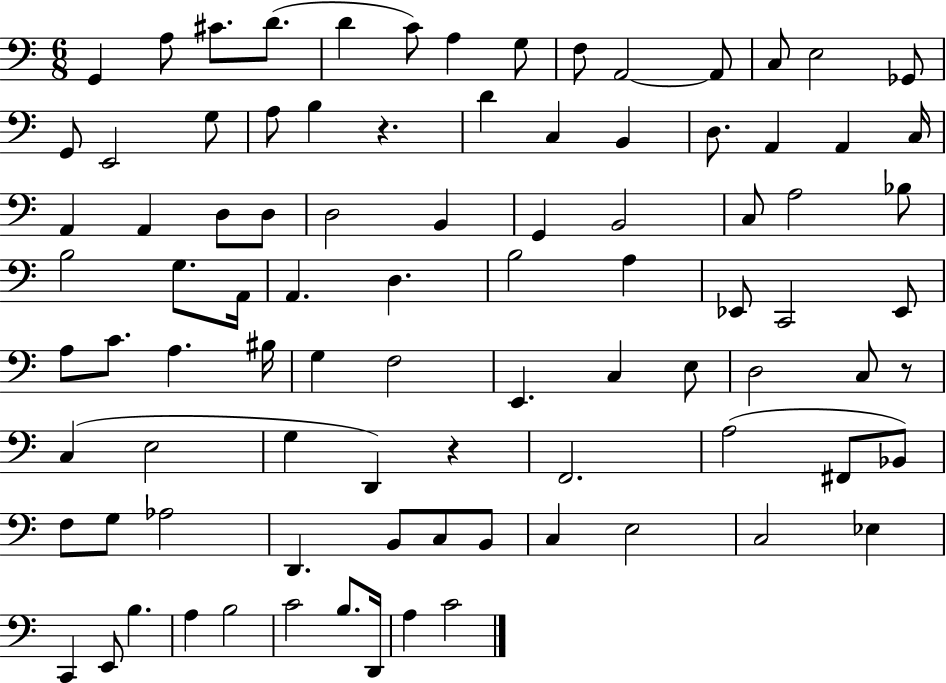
G2/q A3/e C#4/e. D4/e. D4/q C4/e A3/q G3/e F3/e A2/h A2/e C3/e E3/h Gb2/e G2/e E2/h G3/e A3/e B3/q R/q. D4/q C3/q B2/q D3/e. A2/q A2/q C3/s A2/q A2/q D3/e D3/e D3/h B2/q G2/q B2/h C3/e A3/h Bb3/e B3/h G3/e. A2/s A2/q. D3/q. B3/h A3/q Eb2/e C2/h Eb2/e A3/e C4/e. A3/q. B#3/s G3/q F3/h E2/q. C3/q E3/e D3/h C3/e R/e C3/q E3/h G3/q D2/q R/q F2/h. A3/h F#2/e Bb2/e F3/e G3/e Ab3/h D2/q. B2/e C3/e B2/e C3/q E3/h C3/h Eb3/q C2/q E2/e B3/q. A3/q B3/h C4/h B3/e. D2/s A3/q C4/h